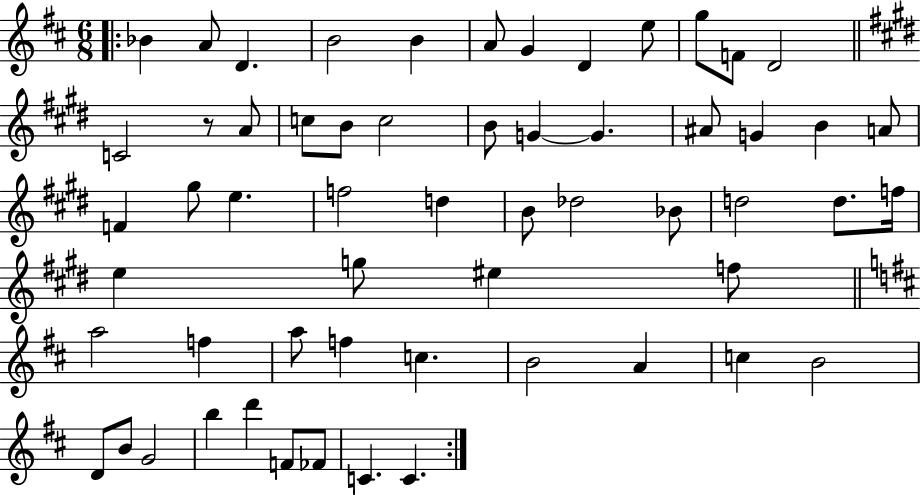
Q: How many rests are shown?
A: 1